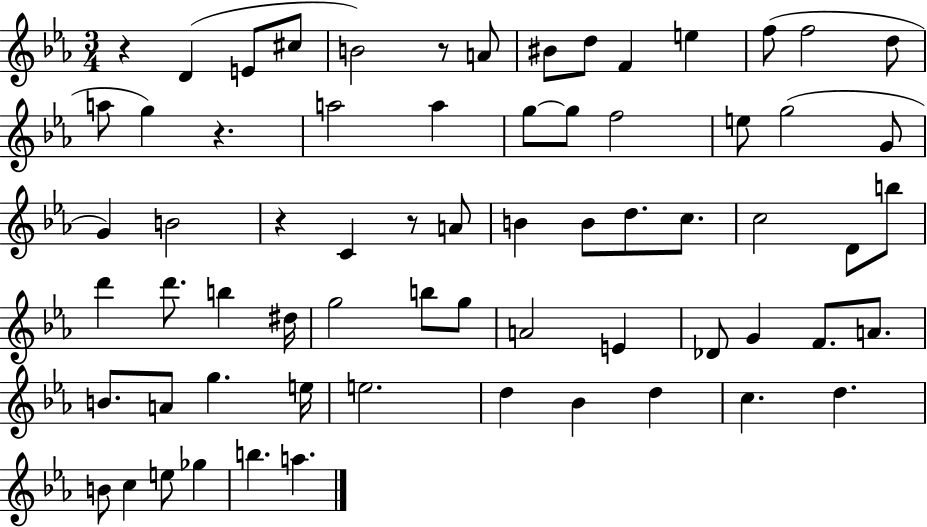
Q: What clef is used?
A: treble